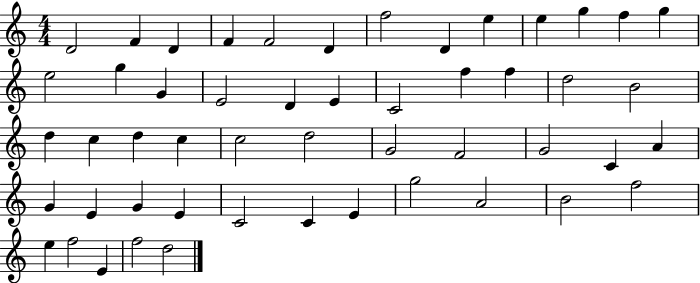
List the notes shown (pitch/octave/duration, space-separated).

D4/h F4/q D4/q F4/q F4/h D4/q F5/h D4/q E5/q E5/q G5/q F5/q G5/q E5/h G5/q G4/q E4/h D4/q E4/q C4/h F5/q F5/q D5/h B4/h D5/q C5/q D5/q C5/q C5/h D5/h G4/h F4/h G4/h C4/q A4/q G4/q E4/q G4/q E4/q C4/h C4/q E4/q G5/h A4/h B4/h F5/h E5/q F5/h E4/q F5/h D5/h